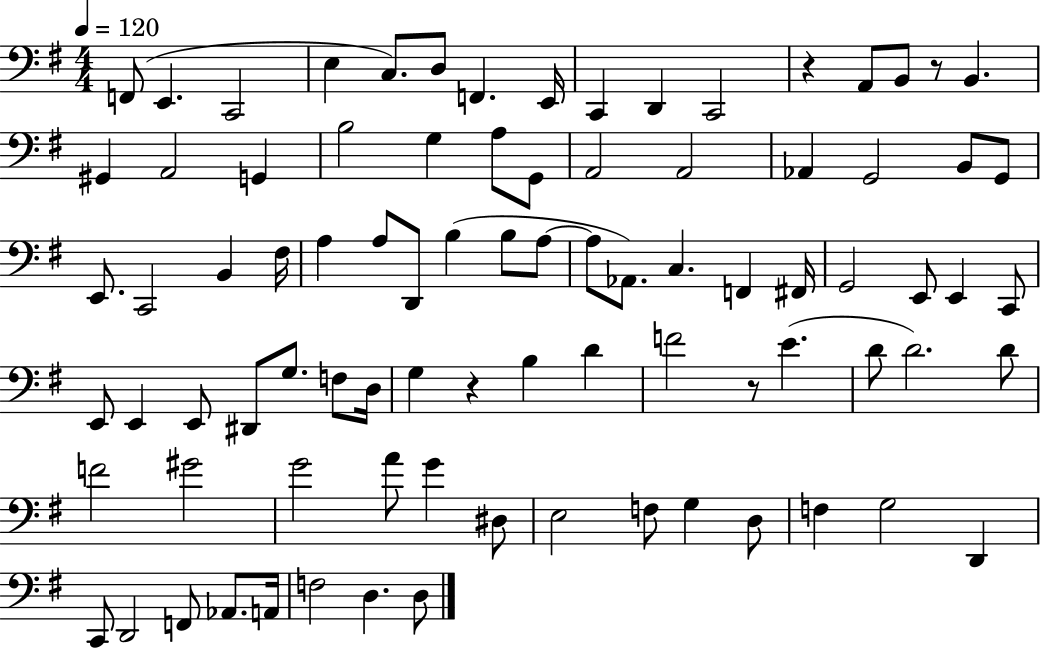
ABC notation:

X:1
T:
M:4/4
L:1/8
Q:1/4=120
K:G clef=bass
(=F,, E,,3 C,,4 | E,2 C,3/2) D, =F,,3 E,,/2 | C,,2 D,,2 C,,4 | z2 A,, B,, z B,,3 |
^G,,2 A,,4 =G,,2 | B,4 G,2 A, G,, | A,,4 A,,4 | _A,,2 G,,4 B,, G,, |
E,,3/2 C,,4 B,,2 F,/2 | A,2 A, D,, (B,2 B, A,- | A, _A,,3/2) C,3 =F,,2 ^F,,/2 | G,,4 E,, E,,2 C,, |
E,, E,,2 E,, ^D,, G,3/2 =F, =D,/2 | G,2 z2 B,2 D2 | =F4 z (E3 | D D6) D |
=F4 ^G4 | G4 A G2 ^D, | E,4 =F, G,2 D, | =F,2 G,4 D,,2 |
C,, D,,4 =F,, _A,,3/2 =A,,/2 | =F,4 D,3 D, |]